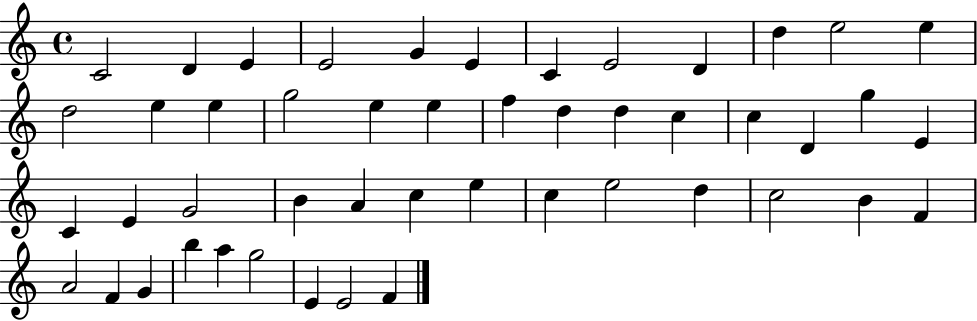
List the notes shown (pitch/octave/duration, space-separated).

C4/h D4/q E4/q E4/h G4/q E4/q C4/q E4/h D4/q D5/q E5/h E5/q D5/h E5/q E5/q G5/h E5/q E5/q F5/q D5/q D5/q C5/q C5/q D4/q G5/q E4/q C4/q E4/q G4/h B4/q A4/q C5/q E5/q C5/q E5/h D5/q C5/h B4/q F4/q A4/h F4/q G4/q B5/q A5/q G5/h E4/q E4/h F4/q